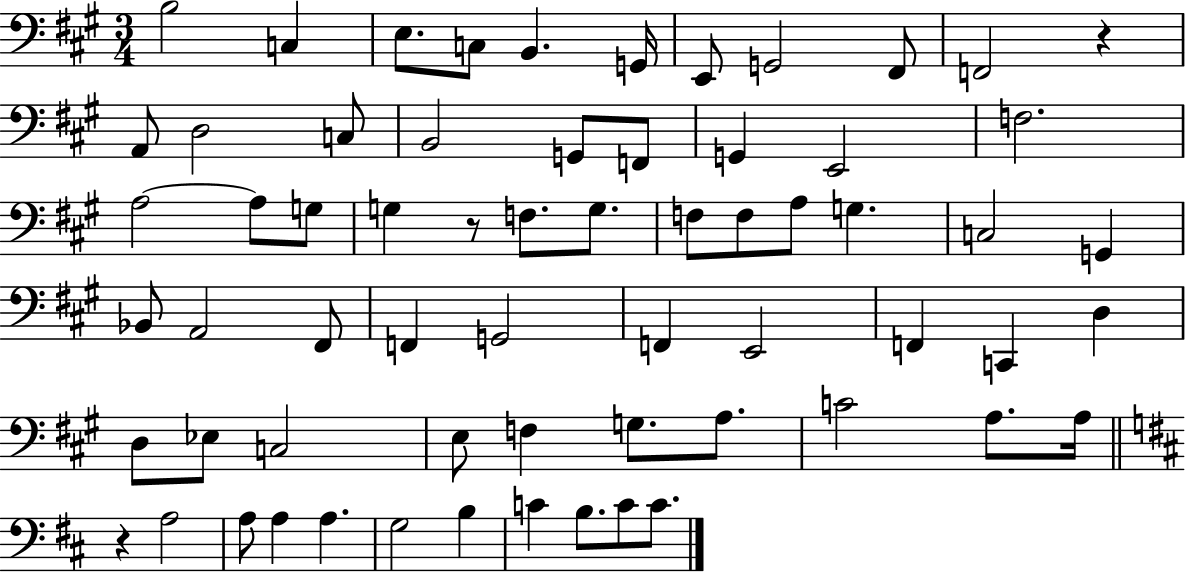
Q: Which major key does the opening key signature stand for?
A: A major